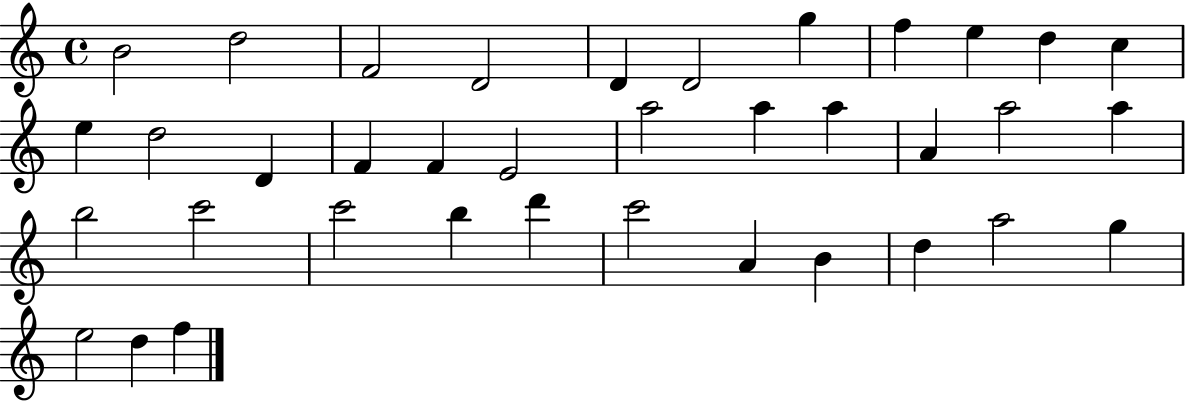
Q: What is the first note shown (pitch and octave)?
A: B4